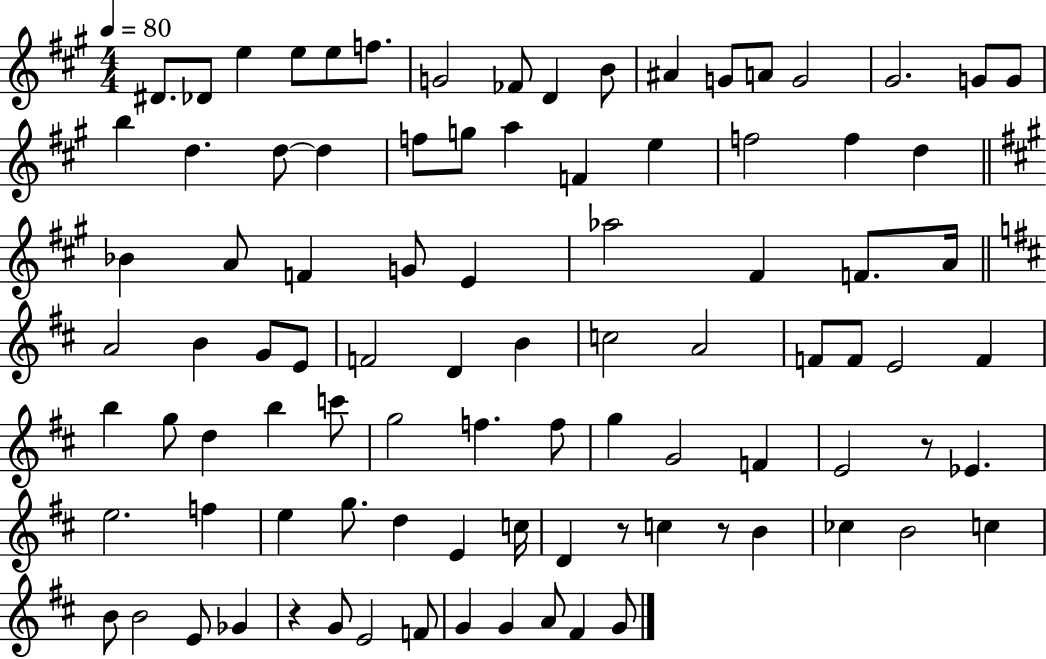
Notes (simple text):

D#4/e. Db4/e E5/q E5/e E5/e F5/e. G4/h Fb4/e D4/q B4/e A#4/q G4/e A4/e G4/h G#4/h. G4/e G4/e B5/q D5/q. D5/e D5/q F5/e G5/e A5/q F4/q E5/q F5/h F5/q D5/q Bb4/q A4/e F4/q G4/e E4/q Ab5/h F#4/q F4/e. A4/s A4/h B4/q G4/e E4/e F4/h D4/q B4/q C5/h A4/h F4/e F4/e E4/h F4/q B5/q G5/e D5/q B5/q C6/e G5/h F5/q. F5/e G5/q G4/h F4/q E4/h R/e Eb4/q. E5/h. F5/q E5/q G5/e. D5/q E4/q C5/s D4/q R/e C5/q R/e B4/q Cb5/q B4/h C5/q B4/e B4/h E4/e Gb4/q R/q G4/e E4/h F4/e G4/q G4/q A4/e F#4/q G4/e